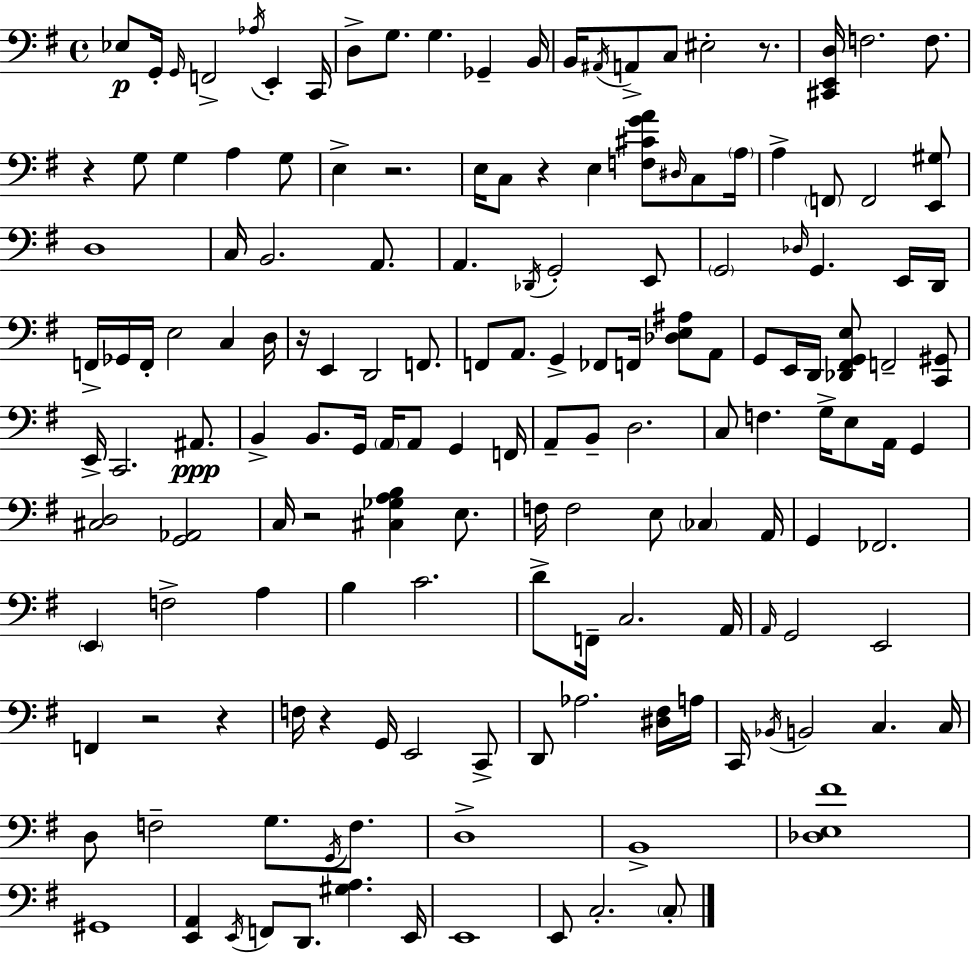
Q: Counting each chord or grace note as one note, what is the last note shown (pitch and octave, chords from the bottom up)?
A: C3